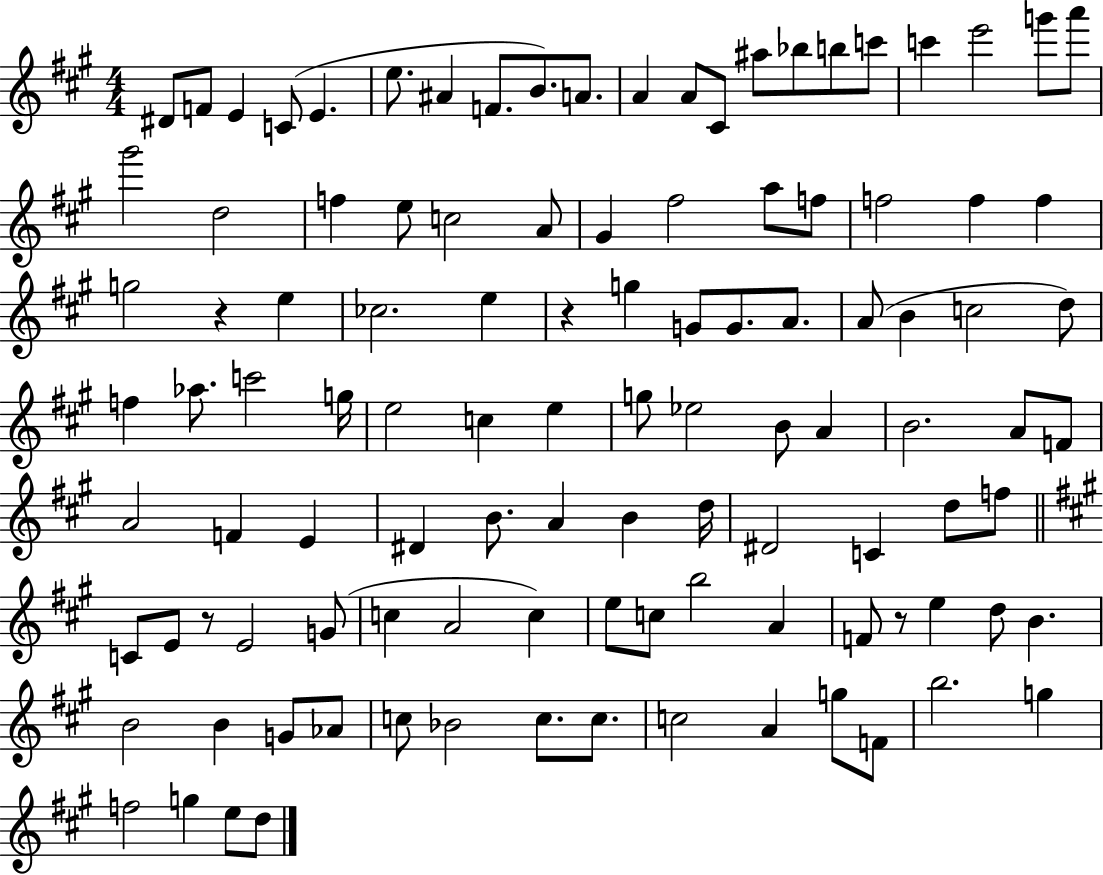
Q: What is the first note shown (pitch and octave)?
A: D#4